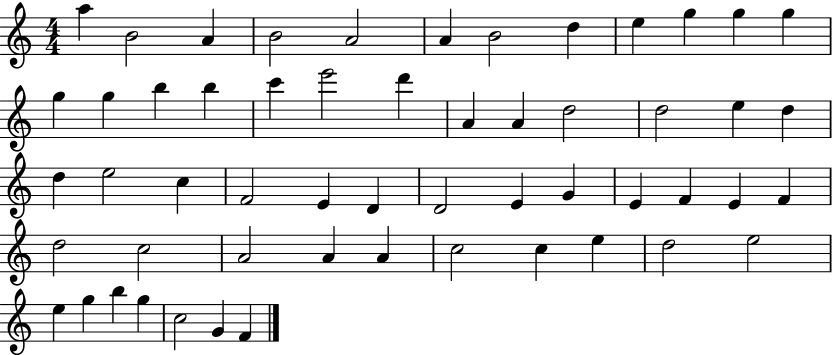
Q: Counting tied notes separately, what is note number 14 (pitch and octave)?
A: G5